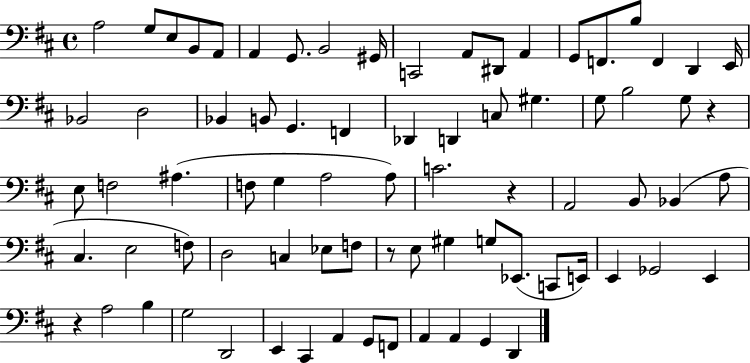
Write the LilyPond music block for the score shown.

{
  \clef bass
  \time 4/4
  \defaultTimeSignature
  \key d \major
  a2 g8 e8 b,8 a,8 | a,4 g,8. b,2 gis,16 | c,2 a,8 dis,8 a,4 | g,8 f,8. b8 f,4 d,4 e,16 | \break bes,2 d2 | bes,4 b,8 g,4. f,4 | des,4 d,4 c8 gis4. | g8 b2 g8 r4 | \break e8 f2 ais4.( | f8 g4 a2 a8) | c'2. r4 | a,2 b,8 bes,4( a8 | \break cis4. e2 f8) | d2 c4 ees8 f8 | r8 e8 gis4 g8 ees,8.( c,8 e,16) | e,4 ges,2 e,4 | \break r4 a2 b4 | g2 d,2 | e,4 cis,4 a,4 g,8 f,8 | a,4 a,4 g,4 d,4 | \break \bar "|."
}